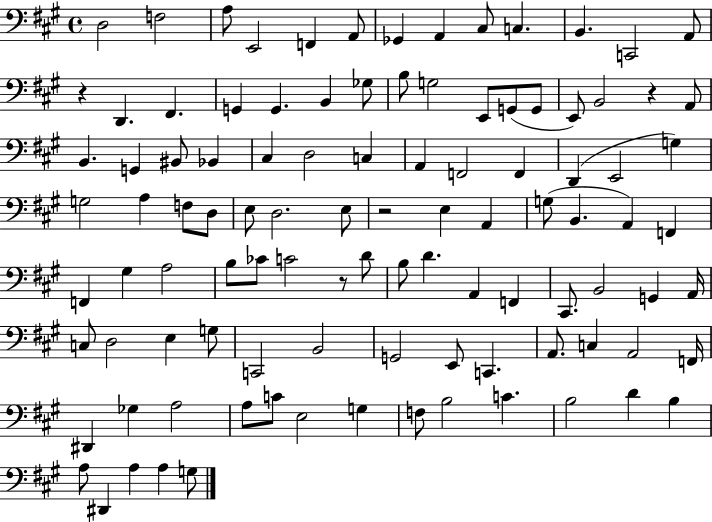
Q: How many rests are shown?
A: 4